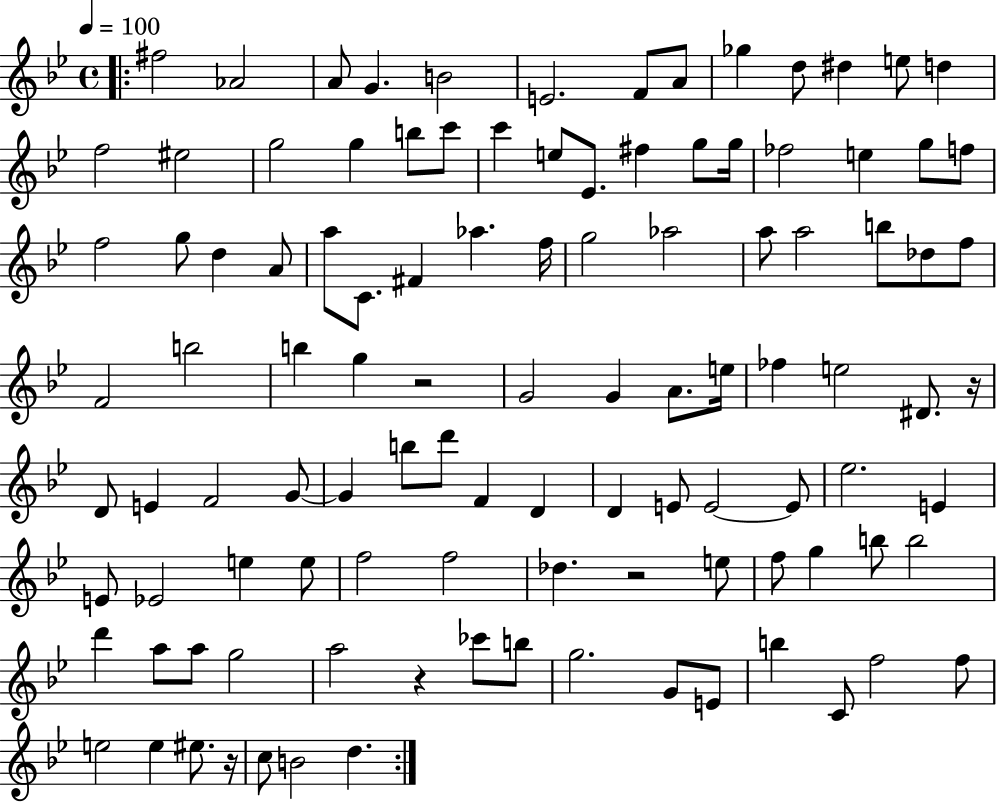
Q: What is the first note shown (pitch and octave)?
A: F#5